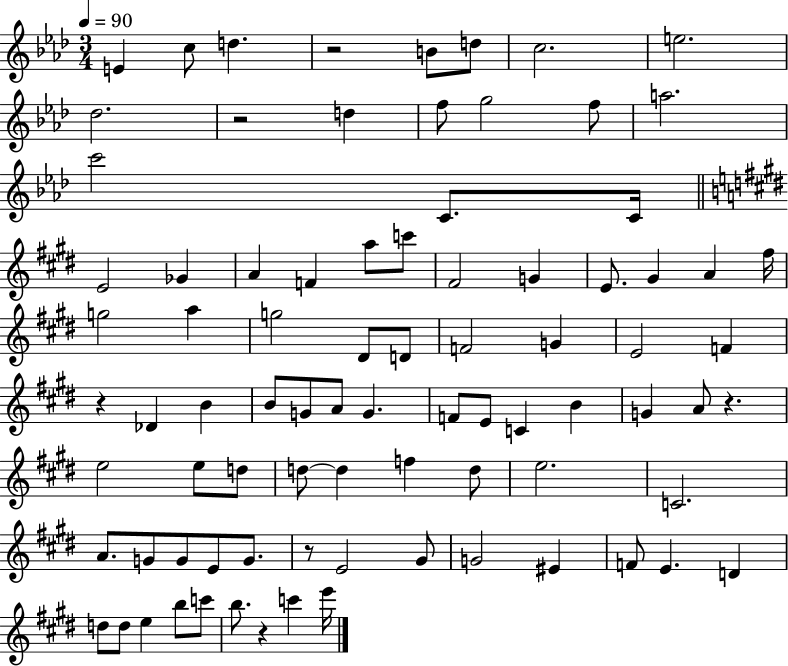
X:1
T:
M:3/4
L:1/8
Q:1/4=90
K:Ab
=E2 c =d3 | z4 =B =d | c6 | =e6 |
d6 | z4 =d2 | f g4 f | =a6 |
c'4 C3/2 C/2 ||
K:E
E4 _G2 | A2 =F2 a =c' | F4 =G2 | E3/2 G2 A2 f/2 |
=g4 a2 | =g4 D =D | =F4 =G2 | E4 =F2 |
z2 _D2 B2 | B =G A =G3 | =F E =C2 B2 | =G2 A z3 |
e4 e =d | =d- =d2 =f2 =d | e6 | =C6 |
A3/2 =G =G E =G3/2 | z E4 G | =G4 ^E2 | =F E3 =D2 |
=d =d e2 b =c' | b3/2 z2 =c'2 e'/2 |]